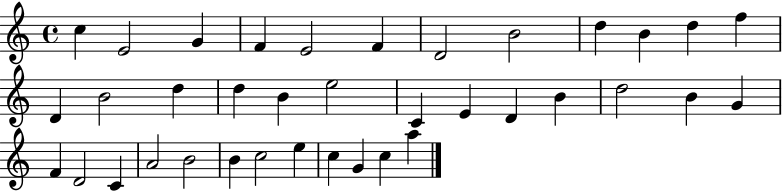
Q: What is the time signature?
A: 4/4